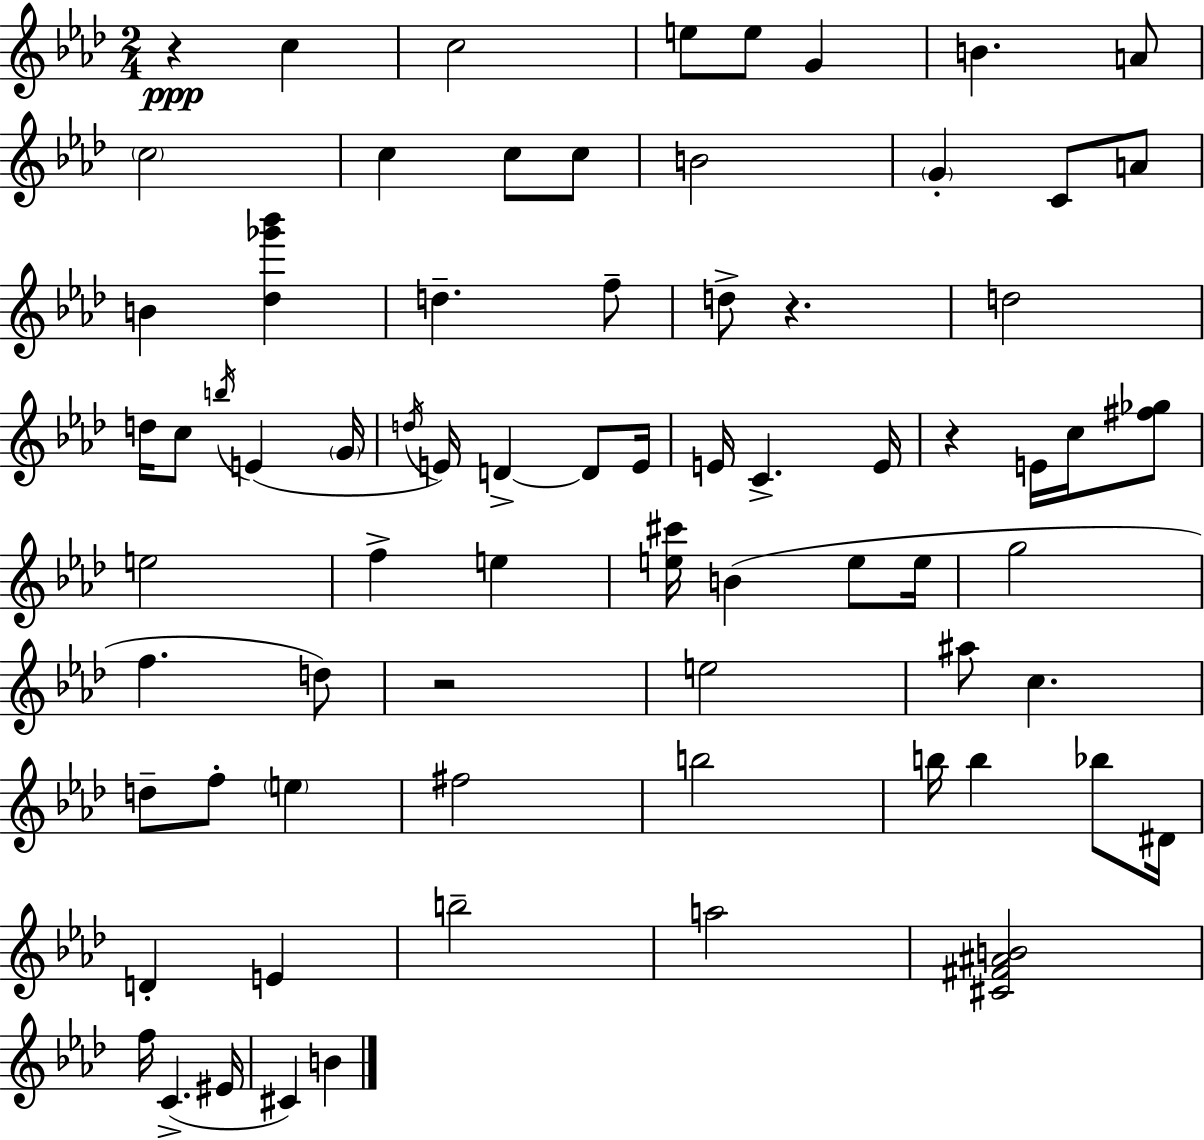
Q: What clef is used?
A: treble